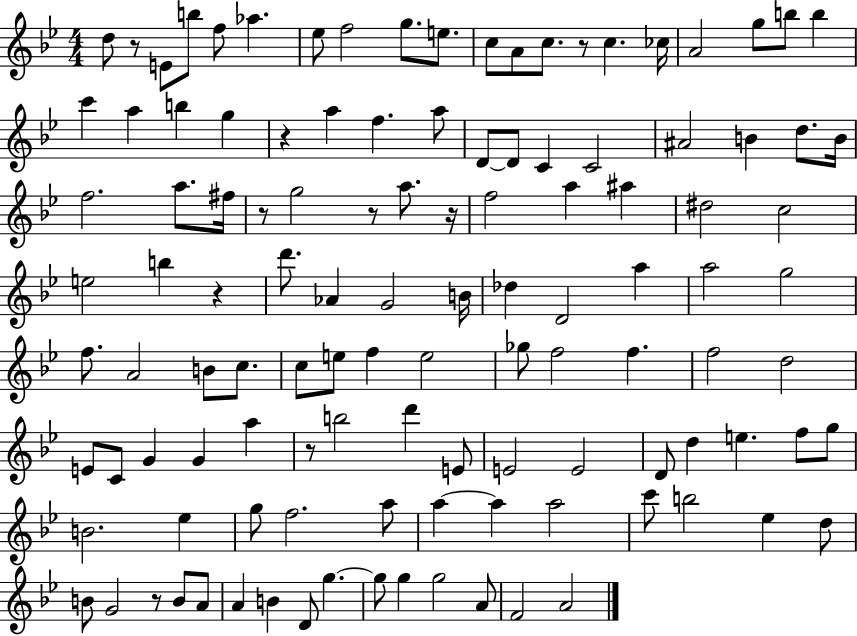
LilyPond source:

{
  \clef treble
  \numericTimeSignature
  \time 4/4
  \key bes \major
  d''8 r8 e'8 b''8 f''8 aes''4. | ees''8 f''2 g''8. e''8. | c''8 a'8 c''8. r8 c''4. ces''16 | a'2 g''8 b''8 b''4 | \break c'''4 a''4 b''4 g''4 | r4 a''4 f''4. a''8 | d'8~ d'8 c'4 c'2 | ais'2 b'4 d''8. b'16 | \break f''2. a''8. fis''16 | r8 g''2 r8 a''8. r16 | f''2 a''4 ais''4 | dis''2 c''2 | \break e''2 b''4 r4 | d'''8. aes'4 g'2 b'16 | des''4 d'2 a''4 | a''2 g''2 | \break f''8. a'2 b'8 c''8. | c''8 e''8 f''4 e''2 | ges''8 f''2 f''4. | f''2 d''2 | \break e'8 c'8 g'4 g'4 a''4 | r8 b''2 d'''4 e'8 | e'2 e'2 | d'8 d''4 e''4. f''8 g''8 | \break b'2. ees''4 | g''8 f''2. a''8 | a''4~ a''4 a''2 | c'''8 b''2 ees''4 d''8 | \break b'8 g'2 r8 b'8 a'8 | a'4 b'4 d'8 g''4.~ | g''8 g''4 g''2 a'8 | f'2 a'2 | \break \bar "|."
}